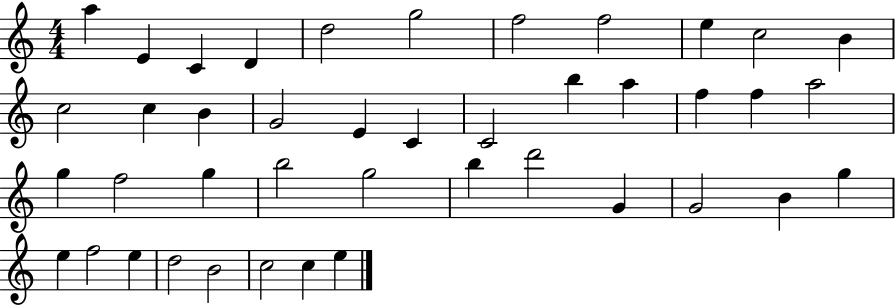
{
  \clef treble
  \numericTimeSignature
  \time 4/4
  \key c \major
  a''4 e'4 c'4 d'4 | d''2 g''2 | f''2 f''2 | e''4 c''2 b'4 | \break c''2 c''4 b'4 | g'2 e'4 c'4 | c'2 b''4 a''4 | f''4 f''4 a''2 | \break g''4 f''2 g''4 | b''2 g''2 | b''4 d'''2 g'4 | g'2 b'4 g''4 | \break e''4 f''2 e''4 | d''2 b'2 | c''2 c''4 e''4 | \bar "|."
}